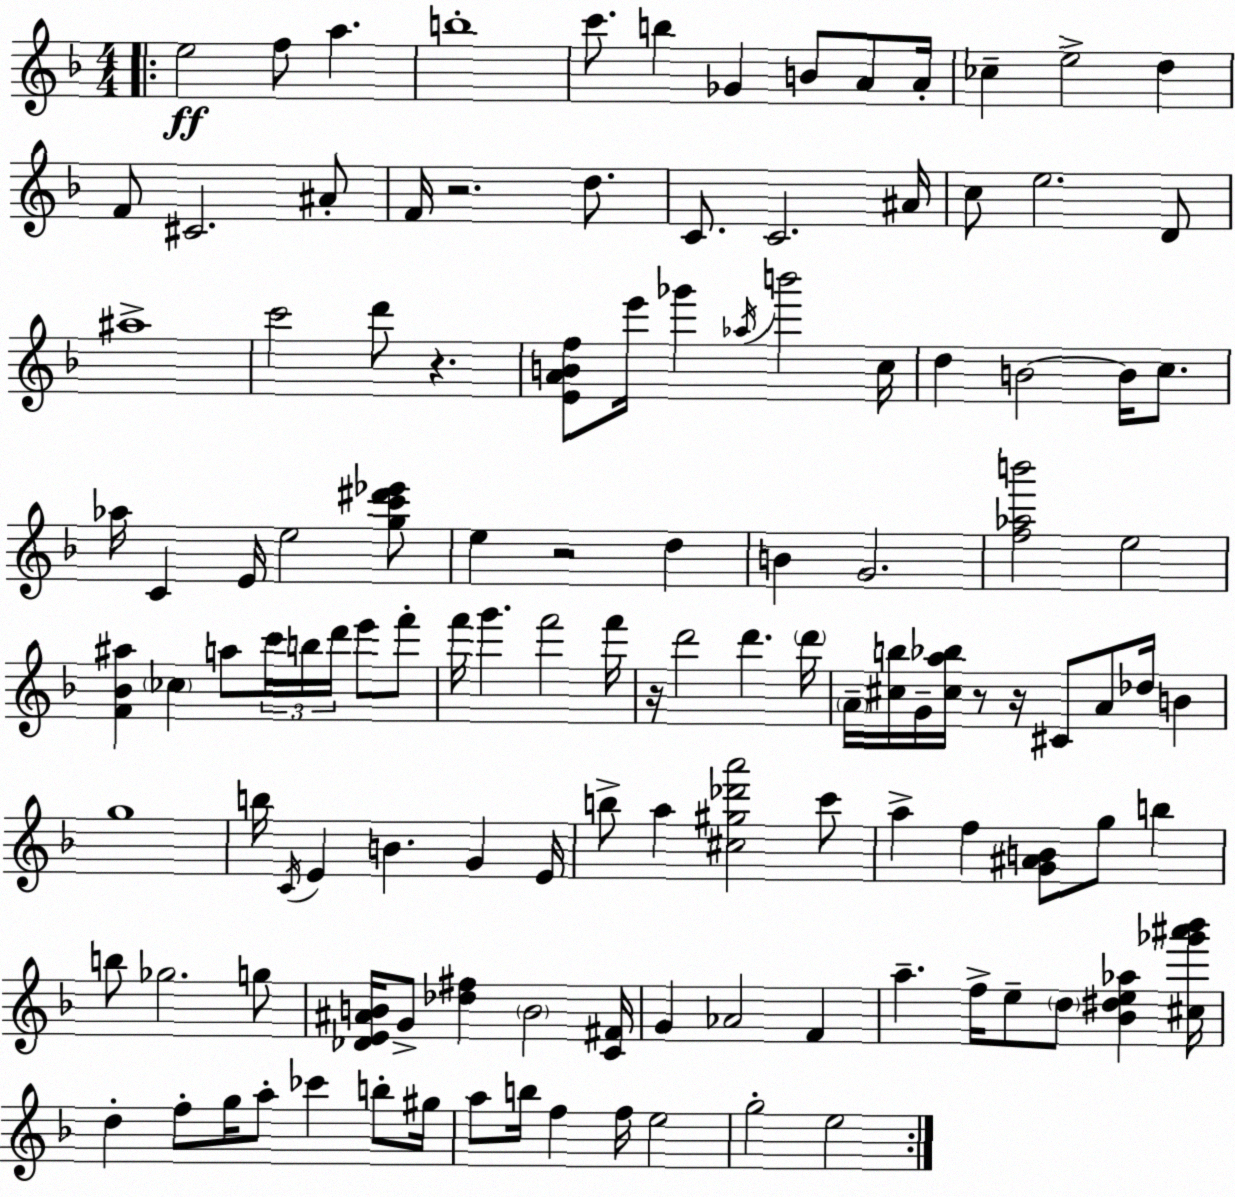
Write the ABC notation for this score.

X:1
T:
M:4/4
L:1/8
K:Dm
|: !ff!e4 f a3 | .=b8 | c'3/2 =b2 _G2 =B A .A/2 | !tenuto!_c2 !accent!e4 d2 |
F ^C6 .^A | F/2 z6 d3/2 | C3/2 C6 ^A/2 | c e6 D |
!accent!^a8 | c'4 d' z3 | [EA=Bf] e'/2 _g'2 {/_a/2} =b'4 c/2 | d2 =B4- =B/2 c3/2 |
_a/2 C2 E/2 e4 [gc'^d'_e'] | e2 z4 d2 | =B2 G6 | [f_a=b']4 e4 |
[FB^a]2 _c2 =a (3=c'/2 =b/2 d'/2 e' .f' | f'/2 g'3 f'4 f'/2 | z/2 d'4 d'3 d'/2 | !tenuto!A/2 [^c=b]/2 !tenuto!G/2 [^ca_b]/2 z z/2 ^C A _d/2 =B2 |
g8 | =b/2 {/C/2} E2 =B3 G2 E/2 | !accent!=b a2 [^c^g_d'a']4 =c' | !accent!a2 f2 [G^A=B] g =b2 |
=b _g6 =g | [_DE^A=B]/2 !accent!G [_d^f]2 =B4 [C^F]/2 | G2 _A4 F2 | !tenuto!a3 !accent!f/2 !tenuto!e d [B^de_a]2 [^c_g'^a'b']/2 |
.d2 .f g/2 .a _c'2 .=b ^g/2 | a =b/2 f2 f/2 e4 | .g4 e4 :|